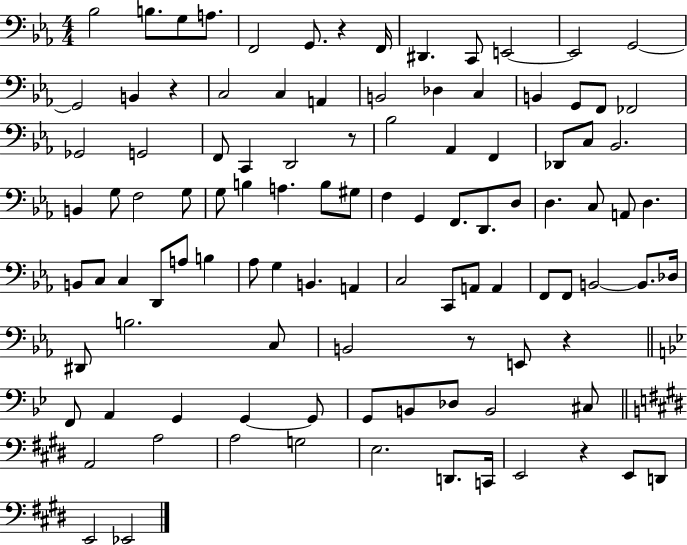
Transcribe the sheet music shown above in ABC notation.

X:1
T:
M:4/4
L:1/8
K:Eb clef=bass
B,4 =B,3/2 G, =A,3/2 | F,,4 G,,3/2 z2 F,,/2 | ^D,,3 C,, =E,,4- | =E,,4 G,,4- |
G,,4 =B,,2 z2 | C,4 C,2 =A,,2 | =B,,4 _D,2 C,2 | =B,,2 G,, F,, _F,,4 |
_G,,4 =G,,4 | F,, C,,2 D,,4 z | B,4 A,,2 F,,2 | _D,, C, B,,6 |
=B,,2 G, F,4 G, | G, =B,2 =A,3 =B, ^G, | F,2 G,,2 F,,3/2 D,,3/2 D, | D,3 C, =A,, D,3 |
=B,, C, C,2 D,, =A, =B,2 | A, G,2 =B,,3 =A,,2 | C,4 C,, =A,, =A,,2 | F,, F,, =B,,4- =B,,3/2 _D,/2 |
^D,, =B,6 C, | =B,,4 z =E,, z2 ||
K:Bb clef=bass
F,, A,,2 G,,2 G,,2- G,, | G,, =B,, _D, =B,,4 ^C, ||
K:E clef=bass
A,,4 A,4 | A,4 =G,4 | E,6 =D,,3/2 =C,,/2 | E,,4 z2 E,, =D,, |
E,,4 _E,,4 |]